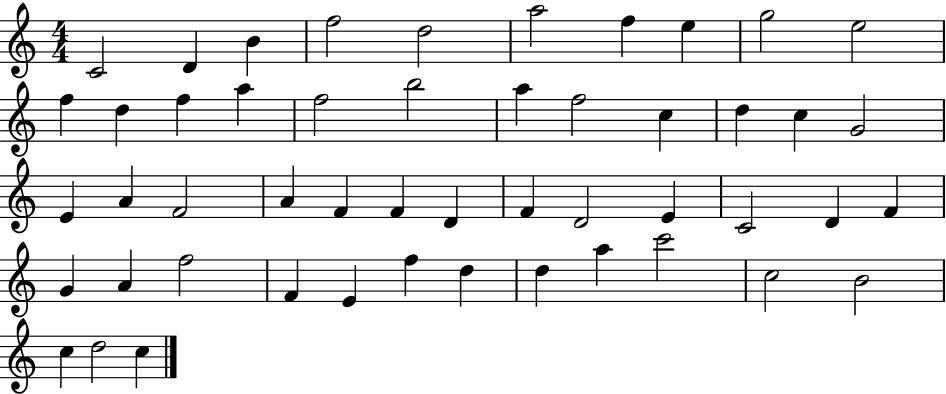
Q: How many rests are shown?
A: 0